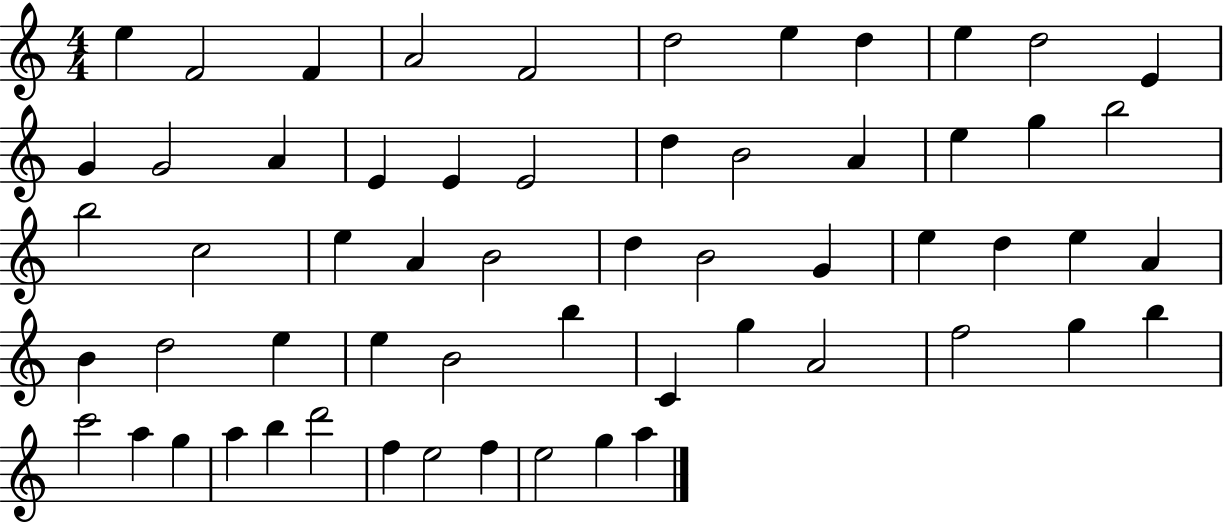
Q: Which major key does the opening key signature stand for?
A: C major